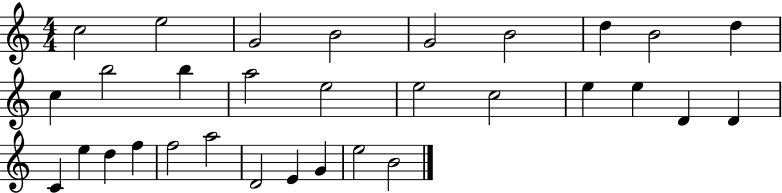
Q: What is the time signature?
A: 4/4